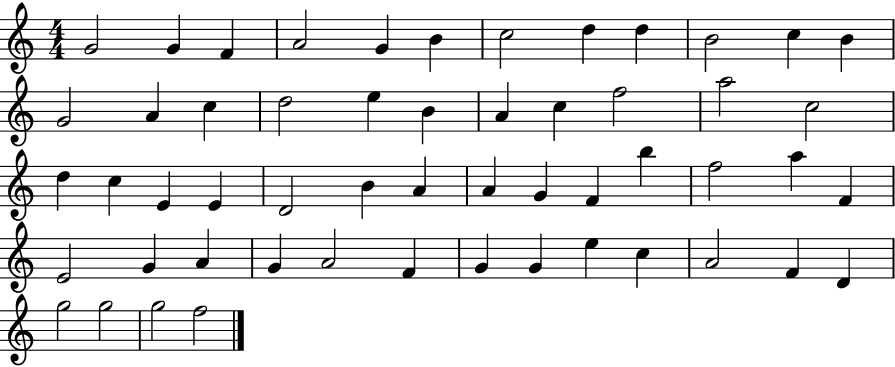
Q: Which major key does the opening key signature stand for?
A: C major